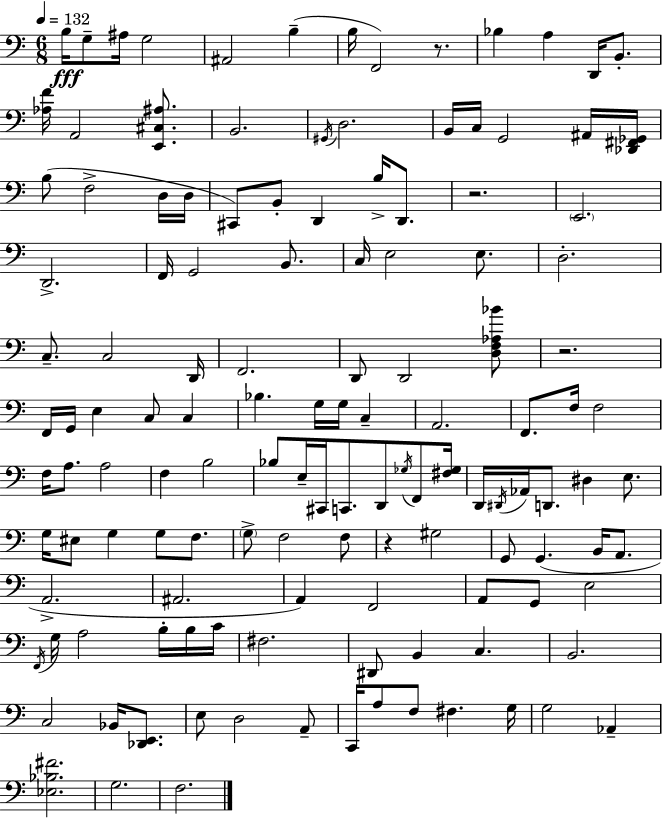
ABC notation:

X:1
T:
M:6/8
L:1/8
Q:1/4=132
K:Am clef=bass
!fff!B,/2 !tenuto!G, ^A,/2 G,4 | ^A,,4 (!tenuto!B,2 | B,/2 F,,4) z3/2 | _B,2 A,2 D,,/2 .=B,,3/2 |
[_A,F]/2 =A,,4 [E,,^C,^A,]3/2 | B,,6 | {/^G,,/2} D,6 | B,,/2 C,/2 G,,4 ^A,,/2 [_D,,^F,,_G,,]/2 |
(B, !accent!F,4 D,/2 D,/2 | ^C,,) .B,, D,,2 !accent!B,/2 D,,3/2 | z6 | E,,6 |
!accent!D,,6 | F,,/2 G,,4 B,,3/2 | C,/2 E,4 E,3/2 | .D,6 |
!tenuto!C,3/2 C,4 D,,/2 | F,,6 | D,, D,,4 [D,F,_A,_B] | z6 |
F,,/2 G,,/2 E,2 C, C,2 | _B,3 G,/2 G,/2 !tenuto!C,2 | A,,6 | F,,3/2 F,/2 F,4 |
F,/2 A,3/2 A,4 | F,2 B,4 | _B, !tenuto!E,/2 ^C,,/2 =C,,3/2 D,, {/_G,/2} F,, [^F,_G,]/2 | D,,/2 {/^D,,/2} _A,,/2 =D,,3/2 ^D,2 E,3/2 |
G,/2 ^E, G,2 G, F,3/2 | !accent!G, F,4 F, | z2 ^G,4 | G,, (G,,3 B,,/2 A,,3/2 |
!accent!A,,6 | ^A,,6 | A,,2) F,,4 | A,, G,, E,4 |
{/F,,/2} G,/2 A,4 .B,/2 B,/2 C/2 | ^F,6 | ^D,, B,,2 C,3 | B,,6 |
C,4 _B,,/2 [_D,,E,,]3/2 | E, D,4 !tenuto!A,, | C,,/2 A, F, ^F,3 G,/2 | G,4 !tenuto!_A,,2 |
[_E,_B,^F]6 | G,6 | F,6 |]